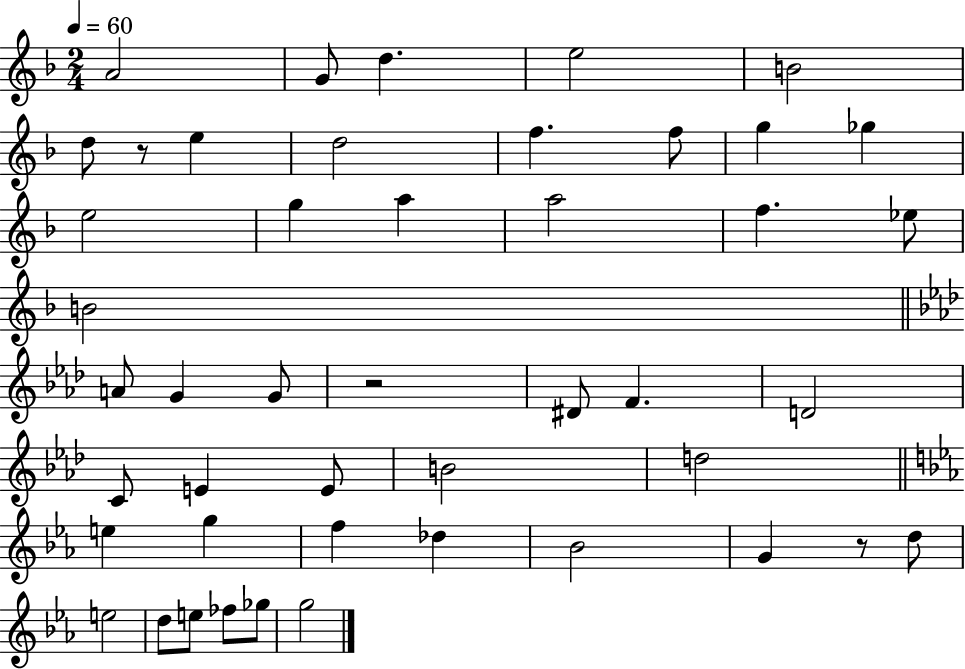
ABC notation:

X:1
T:
M:2/4
L:1/8
Q:1/4=60
K:F
A4 | G d3 | e4 | =B4 |
d z e2 | d4 | f3 f | g2 _g2 |
e4 | g2 a2 | a4 | f3 _e |
=B4 ||
K:Fm
=A G2 G | z4 | ^D F3 | =D4 |
C =E2 =E | =B4 | =d4 ||
K:Eb
=e2 g2 | f2 _d2 | B4 | G2 z d |
=e4 | d =e _f _g | g4 |]